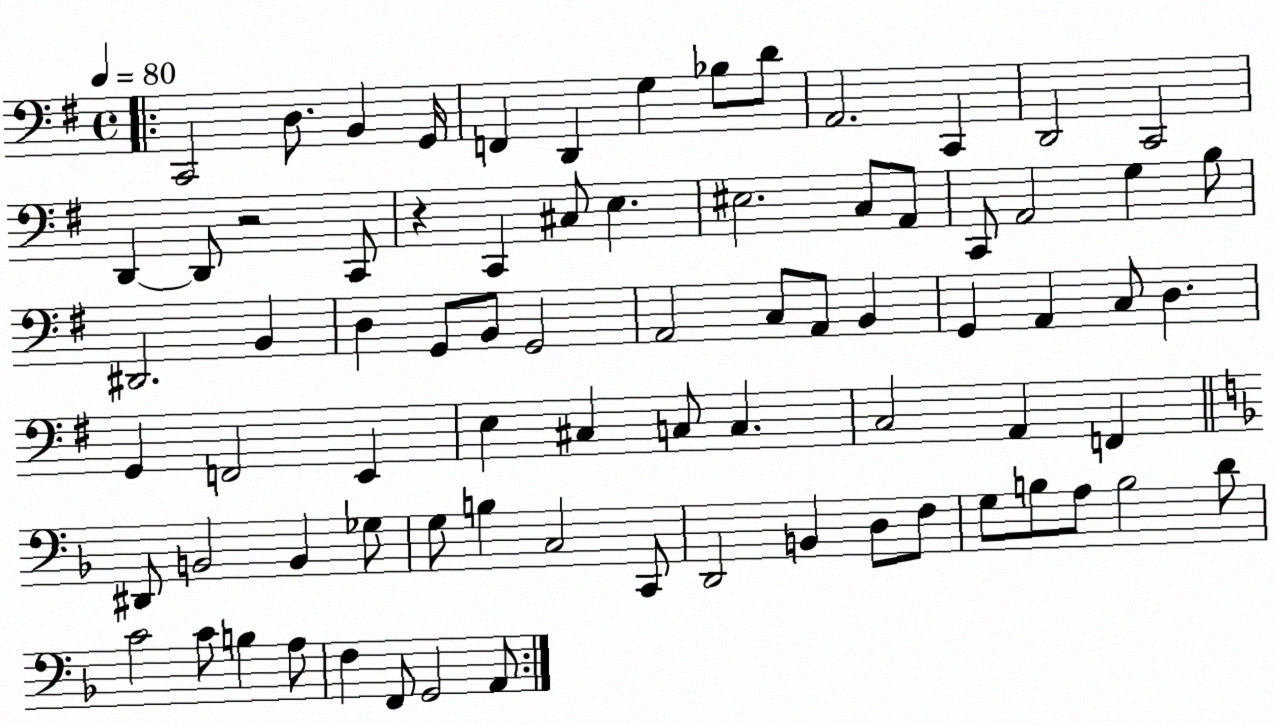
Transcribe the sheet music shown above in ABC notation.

X:1
T:
M:C
L:1/8
Q:1/4=80
K:G clef=bass
|: C,,4 D,3/2 B,,2 G,,/2 | =F,,2 D,,2 G,2 _B, D | A,,6 C,,2 | D,,4 C,,4 |
D,,2- D,, z4 C,, | z2 C,,2 ^C, E,3 | ^E,6 C, A,, | C,, A,,4 G,2 B, |
^D,,6 B,,2 | D,2 G,, B,, G,,4 | A,,4 C, A,, B,,2 | G,,2 A,,2 C, D,3 |
G,,2 =F,,4 E,,2 | E,2 ^C,2 =C, =C,3 | C,4 A,,2 =F,,2 ||
K:Dm clef=bass
^D,, =B,,4 =B,,2 _G, | G, =B,2 C,4 C,, | D,,4 =B,,2 D, F, | G, =B, A, =B,4 D |
C4 C =B,2 A, | F,2 F,, G,,4 A,, :|